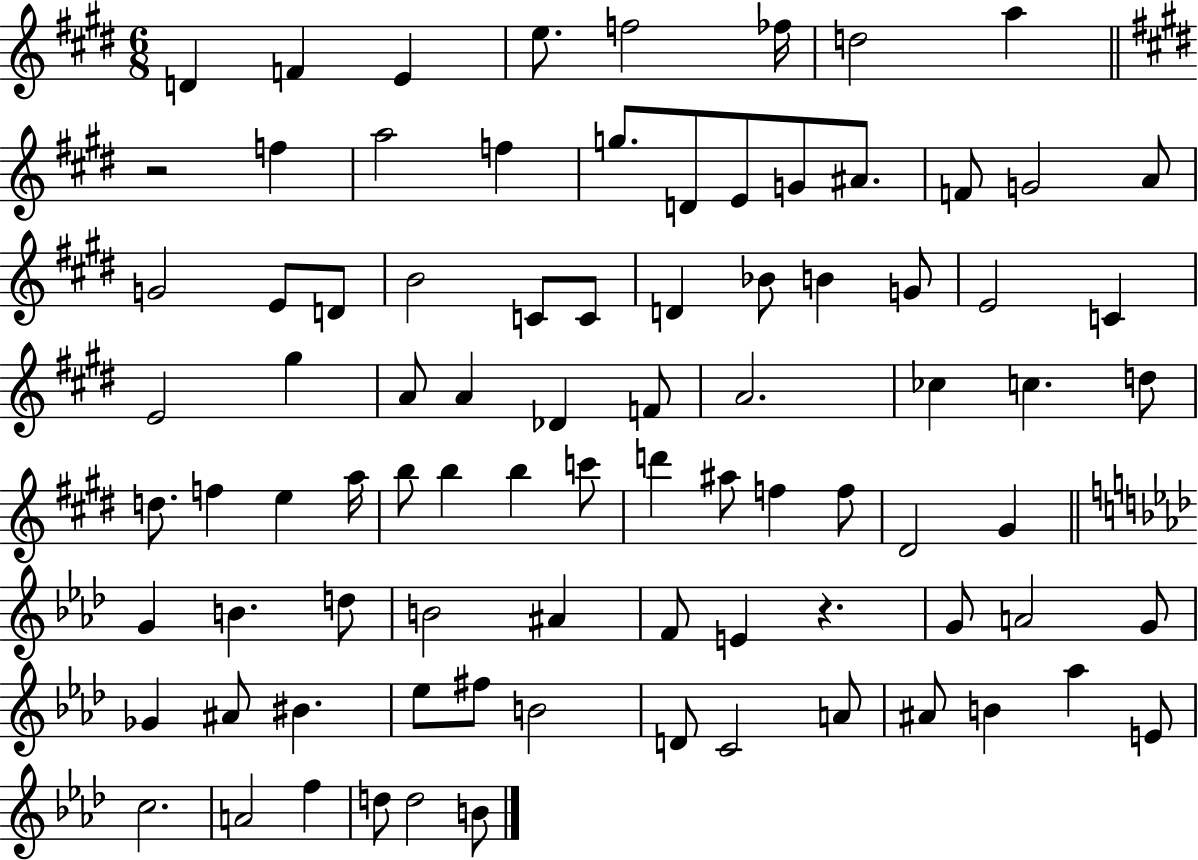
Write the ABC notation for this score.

X:1
T:
M:6/8
L:1/8
K:E
=D2 =F2 E2 | e3/2 =f4 _f/2 | =d4 a2 ||
K:E
z4 =f2 | a4 =f2 | =g3/2 =D E =G ^A3/2 | =F =G4 A |
=G4 E =D | B4 =C =C | =D2 _B =B2 =G | E4 =C2 |
E4 g2 | A A2 _D2 =F | A6 | _c2 =c3 =d |
=d3/2 =f2 e2 a/2 | b b2 b2 =c' | =d'2 ^a =f2 =f | D4 G2 ||
K:Ab
G2 =B3 =d | =B4 ^A2 | F =E2 z3 | G =A4 G |
_G2 ^A ^B3 | e ^f =B4 | =D C4 =A | ^A =B2 _a2 =E |
c6 | =A4 f2 | =d =d4 =B |]